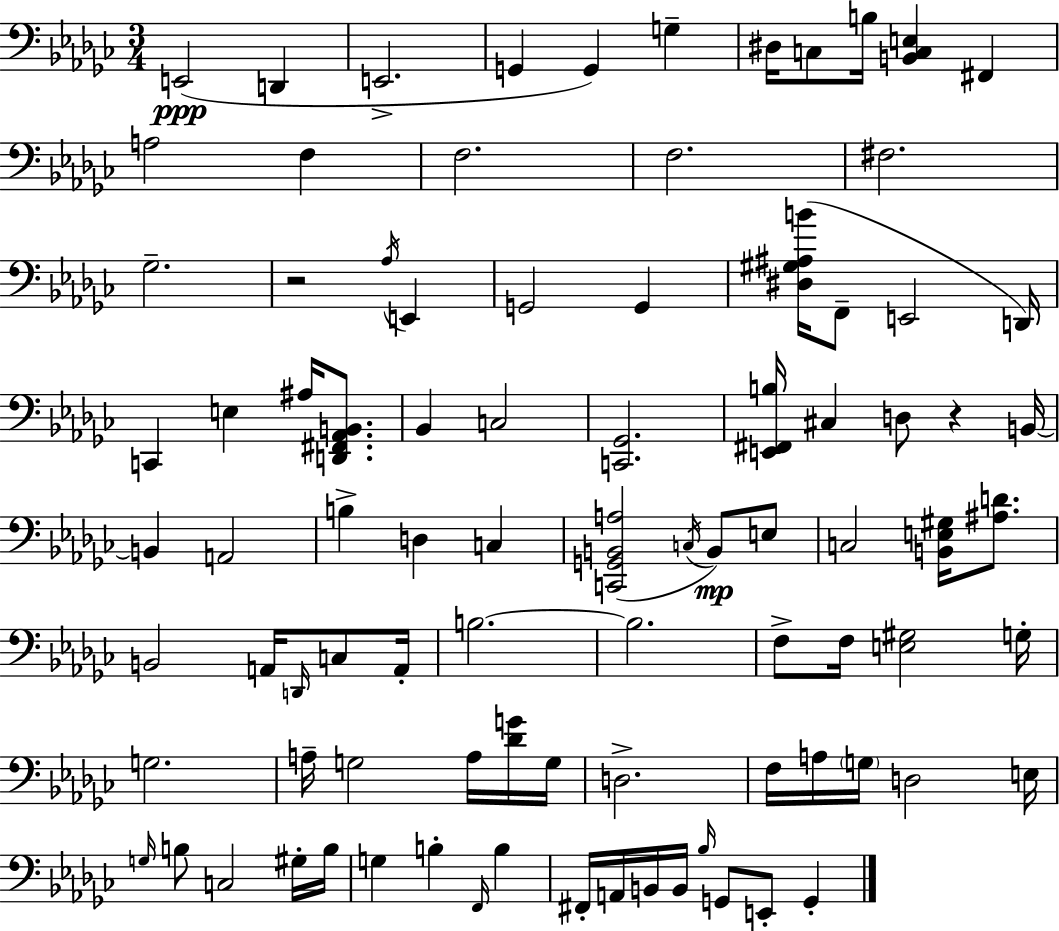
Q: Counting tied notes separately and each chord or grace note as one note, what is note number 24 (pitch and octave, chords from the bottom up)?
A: E2